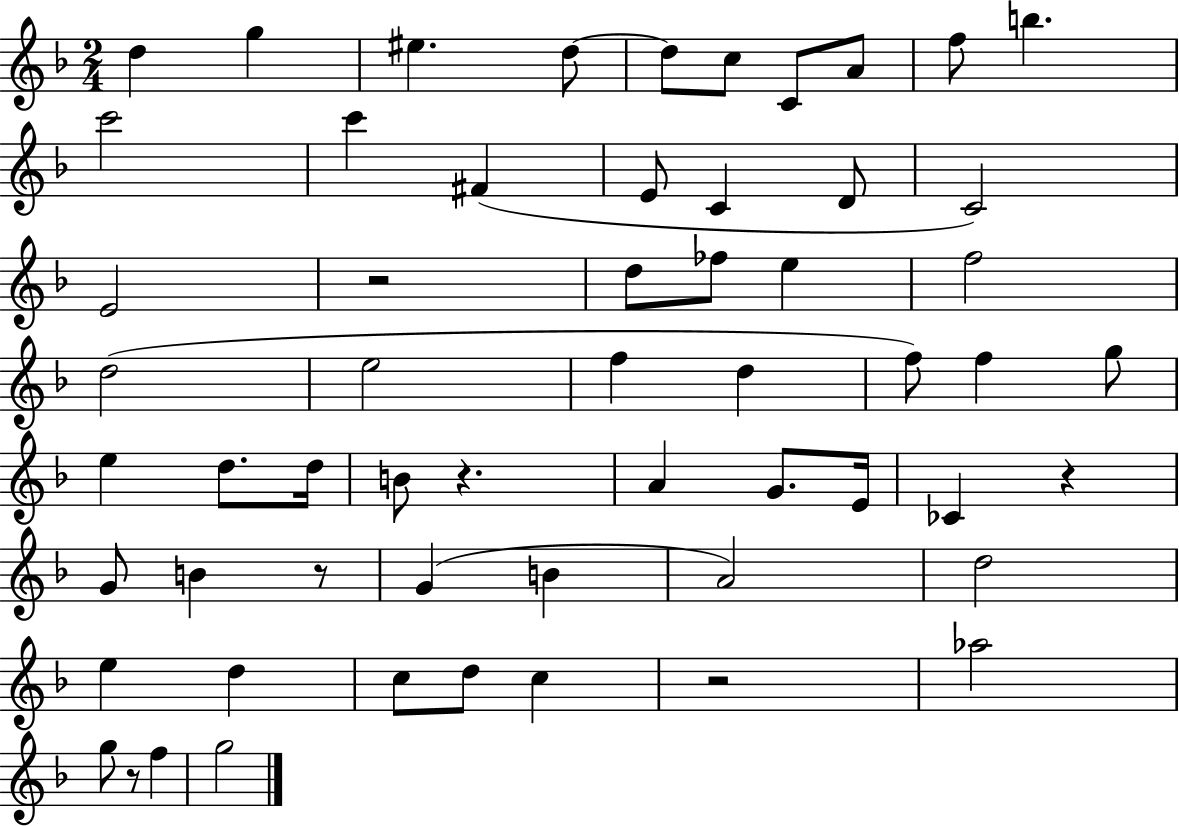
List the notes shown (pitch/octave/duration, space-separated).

D5/q G5/q E#5/q. D5/e D5/e C5/e C4/e A4/e F5/e B5/q. C6/h C6/q F#4/q E4/e C4/q D4/e C4/h E4/h R/h D5/e Fb5/e E5/q F5/h D5/h E5/h F5/q D5/q F5/e F5/q G5/e E5/q D5/e. D5/s B4/e R/q. A4/q G4/e. E4/s Cb4/q R/q G4/e B4/q R/e G4/q B4/q A4/h D5/h E5/q D5/q C5/e D5/e C5/q R/h Ab5/h G5/e R/e F5/q G5/h